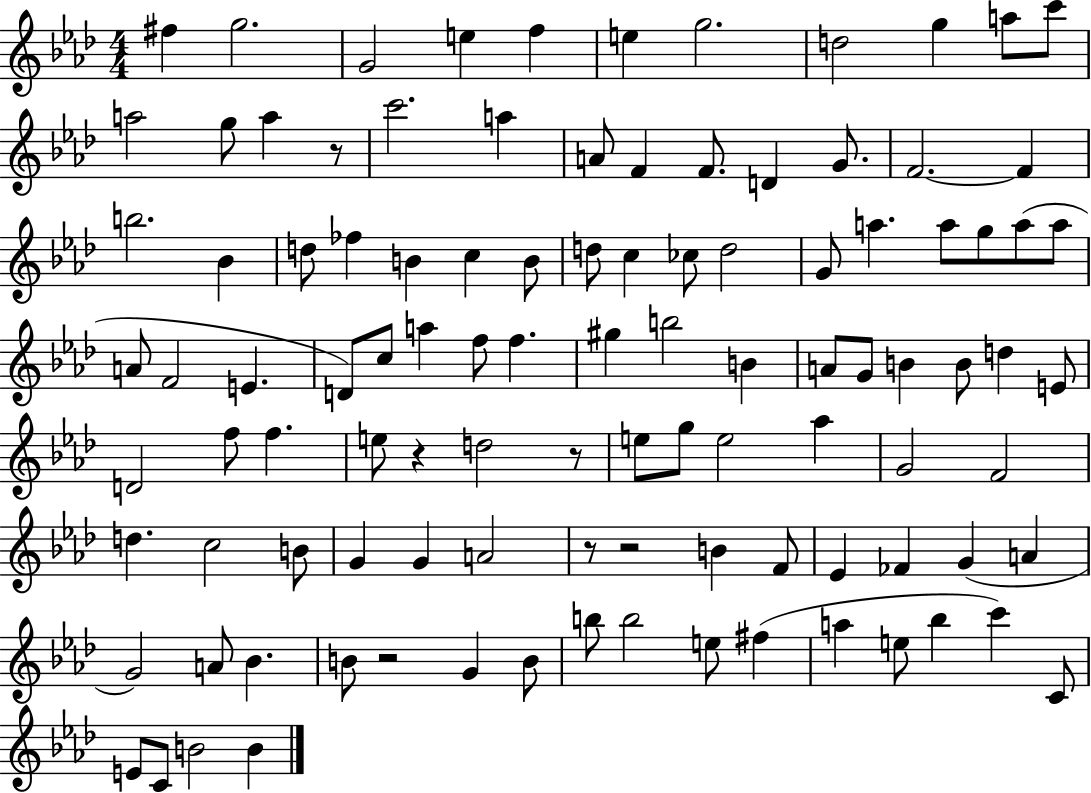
X:1
T:
M:4/4
L:1/8
K:Ab
^f2 g6 | G4 =e2 f2 | =e2 g6 | =d4 g2 =a c' |
=a4 g =a2 z | c'6 =a2 | =A F2 F3/2 =D2 G3/2 | F6- F2 |
=b6 _B2 | =d _f2 =B2 c2 =B | =d c2 _c =d4 | G =a3 =a g (=a =a |
=A F4 =E3 | =D) c =a2 f f3 | ^g2 =b4 =B2 | =A G =B2 =B =d2 =E |
=D4 f f3 | =e z2 =d4 z | =e g =e4 a2 | G4 F4 |
=d3 c4 =B | G2 G2 =A4 | z z4 =B2 F | E2 _F2 (G2 =A2 |
G4) =A B3 | =B z4 G2 =B | =b =b4 =e (^f2 | =a2 =e b2 c'2) C |
=E C =B4 =B2 |]